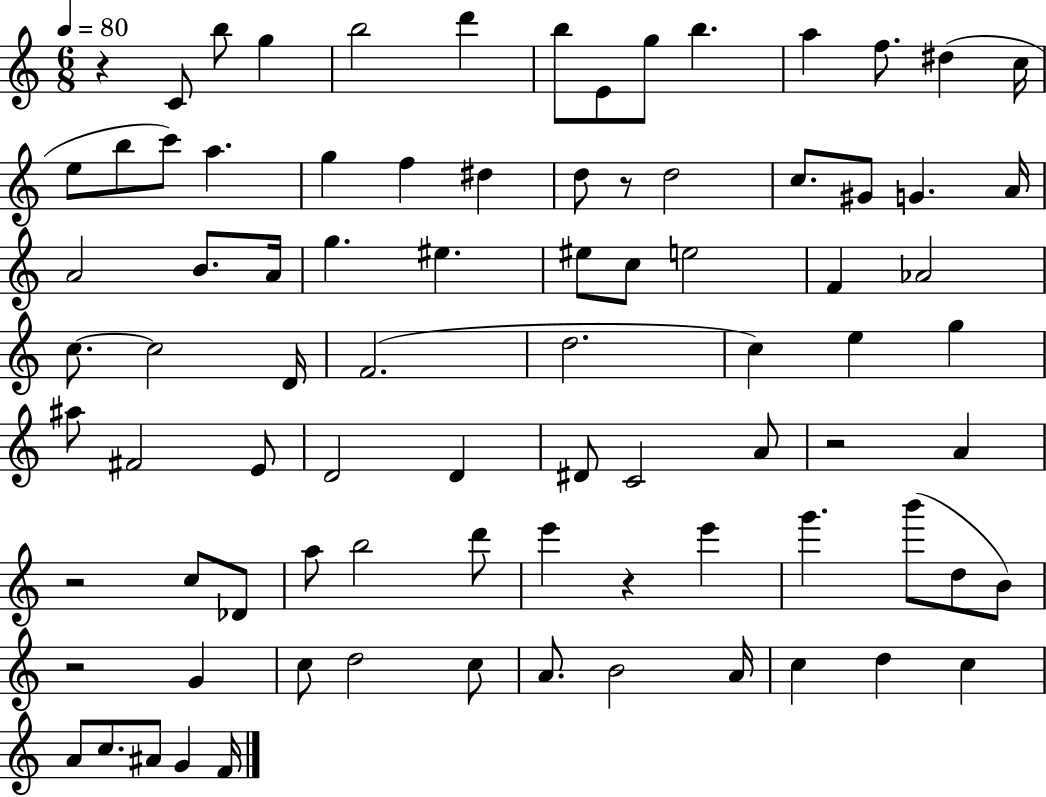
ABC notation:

X:1
T:
M:6/8
L:1/8
Q:1/4=80
K:C
z2 C b g2 | b4 d'2 | b E g b3 | a2 f3/2 (^d2 c/2 |
e b c') a3 | g2 f2 ^d2 | d z d4 | c3/2 ^G =G3 A/2 |
A4 B3/2 A/2 | g3 ^e3 | ^e c =e4 | F2 _A4 |
c3/2- c4 D/2 | (F6 | d6 | c2) e2 g2 |
^a ^F4 E | D4 D2 | ^D C4 A | z4 A2 |
z4 c _D | a b4 d' | e'2 z2 e'2 | g'3 (b' d B) |
z4 G2 | c d4 c | A3/2 B4 A/2 | c2 d2 c2 |
A c3/2 ^A G2 F/2 |]